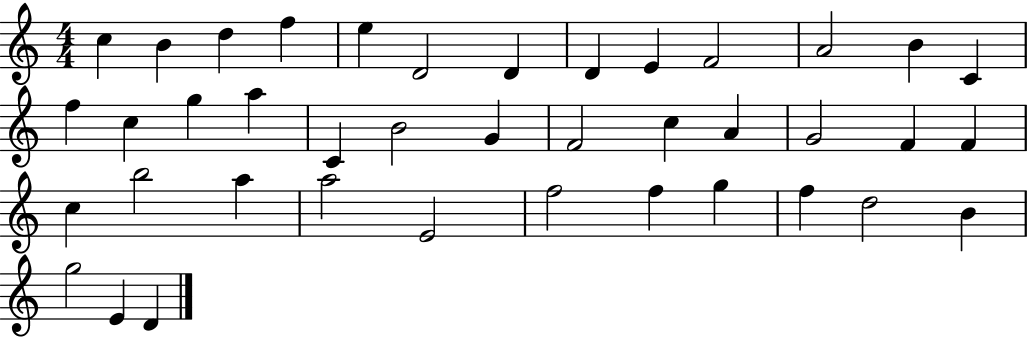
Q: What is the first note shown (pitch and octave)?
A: C5